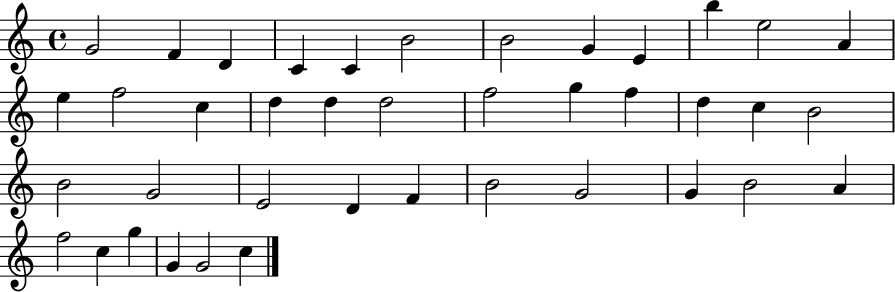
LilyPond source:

{
  \clef treble
  \time 4/4
  \defaultTimeSignature
  \key c \major
  g'2 f'4 d'4 | c'4 c'4 b'2 | b'2 g'4 e'4 | b''4 e''2 a'4 | \break e''4 f''2 c''4 | d''4 d''4 d''2 | f''2 g''4 f''4 | d''4 c''4 b'2 | \break b'2 g'2 | e'2 d'4 f'4 | b'2 g'2 | g'4 b'2 a'4 | \break f''2 c''4 g''4 | g'4 g'2 c''4 | \bar "|."
}